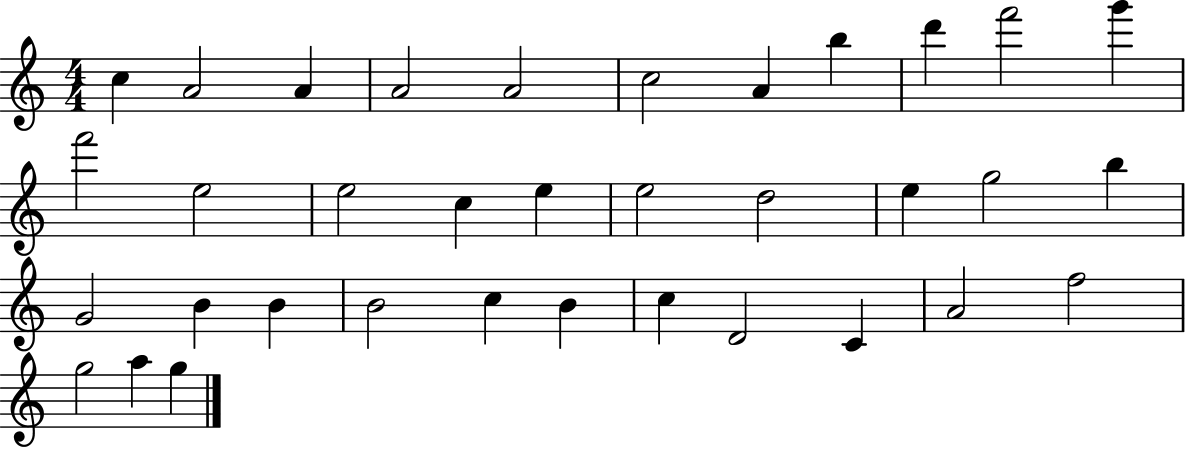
C5/q A4/h A4/q A4/h A4/h C5/h A4/q B5/q D6/q F6/h G6/q F6/h E5/h E5/h C5/q E5/q E5/h D5/h E5/q G5/h B5/q G4/h B4/q B4/q B4/h C5/q B4/q C5/q D4/h C4/q A4/h F5/h G5/h A5/q G5/q